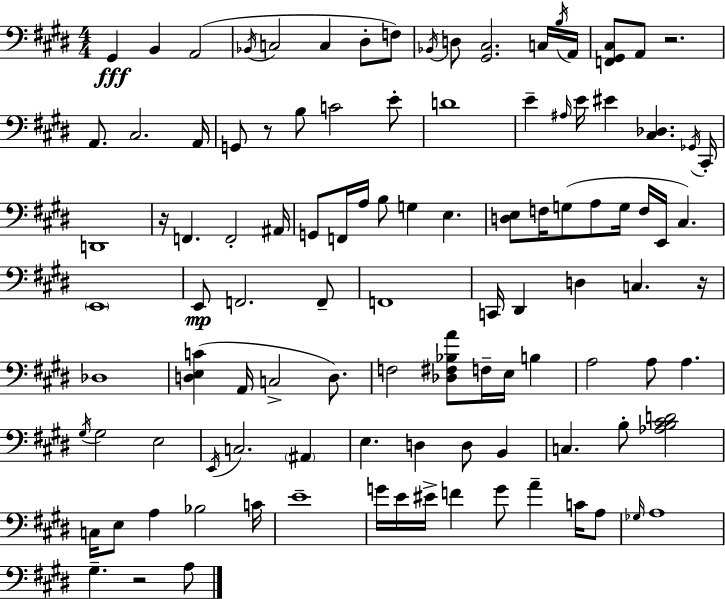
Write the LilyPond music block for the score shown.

{
  \clef bass
  \numericTimeSignature
  \time 4/4
  \key e \major
  gis,4\fff b,4 a,2( | \acciaccatura { bes,16 } c2 c4 dis8-. f8) | \acciaccatura { bes,16 } d8 <gis, cis>2. c16 \acciaccatura { b16 } a,16 | <f, gis, cis>8 a,8 r2. | \break a,8. cis2. a,16 | g,8 r8 b8 c'2 e'8-. | d'1 | e'4-- \grace { ais16 } e'16 eis'4 <cis des>4. \acciaccatura { ges,16 } cis,16-. | \break d,1 | r16 f,4. f,2-. ais,16 | g,8 f,16 a16 b8 g4 e4. | <d e>8 f16 g8( a8 g16 f16 e,16 cis4.) | \break \parenthesize e,1 | e,8\mp f,2. f,8-- | f,1 | c,16 dis,4 d4 c4. r16 | \break des1 | <d e c'>4( a,16 c2-> d8.) | f2 <des fis bes a'>8 f16-- e16 b4 | a2 a8 a4. | \break \acciaccatura { gis16 } gis2 e2 | \acciaccatura { e,16 } c2. \parenthesize ais,4 | e4. d4 d8 b,4 | c4. b8-. <aes b cis' d'>2 | \break c16 e8 a4 bes2 c'16 | e'1-- | g'16 e'16 eis'16-> f'4 g'8 a'4-- c'16 a8 | \grace { ges16 } a1 | \break gis4.-- r2 a8 | \bar "|."
}